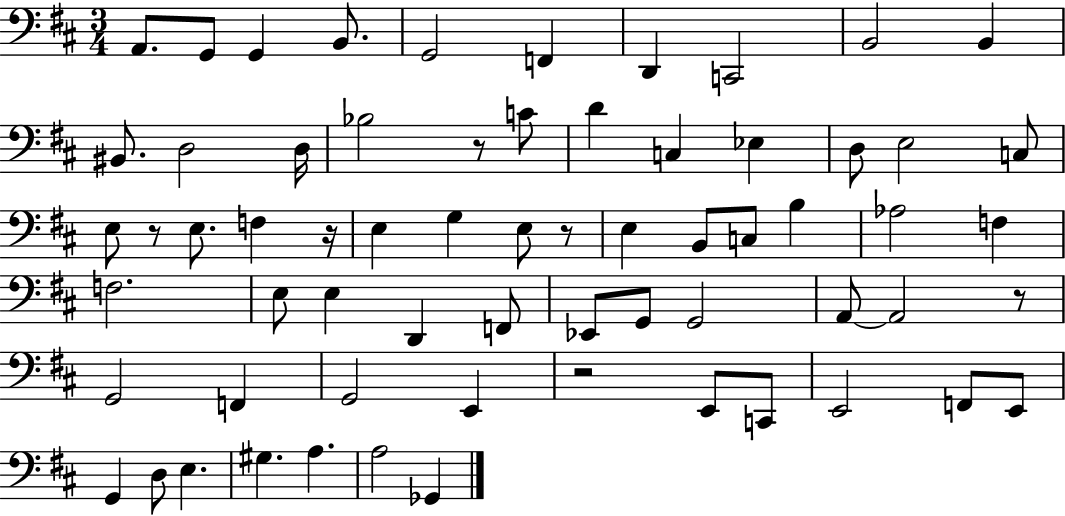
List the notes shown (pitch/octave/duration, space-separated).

A2/e. G2/e G2/q B2/e. G2/h F2/q D2/q C2/h B2/h B2/q B#2/e. D3/h D3/s Bb3/h R/e C4/e D4/q C3/q Eb3/q D3/e E3/h C3/e E3/e R/e E3/e. F3/q R/s E3/q G3/q E3/e R/e E3/q B2/e C3/e B3/q Ab3/h F3/q F3/h. E3/e E3/q D2/q F2/e Eb2/e G2/e G2/h A2/e A2/h R/e G2/h F2/q G2/h E2/q R/h E2/e C2/e E2/h F2/e E2/e G2/q D3/e E3/q. G#3/q. A3/q. A3/h Gb2/q